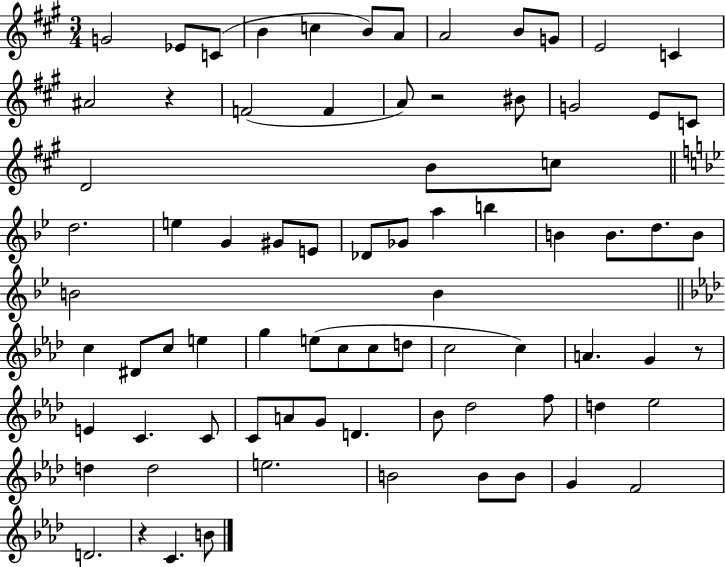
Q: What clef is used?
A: treble